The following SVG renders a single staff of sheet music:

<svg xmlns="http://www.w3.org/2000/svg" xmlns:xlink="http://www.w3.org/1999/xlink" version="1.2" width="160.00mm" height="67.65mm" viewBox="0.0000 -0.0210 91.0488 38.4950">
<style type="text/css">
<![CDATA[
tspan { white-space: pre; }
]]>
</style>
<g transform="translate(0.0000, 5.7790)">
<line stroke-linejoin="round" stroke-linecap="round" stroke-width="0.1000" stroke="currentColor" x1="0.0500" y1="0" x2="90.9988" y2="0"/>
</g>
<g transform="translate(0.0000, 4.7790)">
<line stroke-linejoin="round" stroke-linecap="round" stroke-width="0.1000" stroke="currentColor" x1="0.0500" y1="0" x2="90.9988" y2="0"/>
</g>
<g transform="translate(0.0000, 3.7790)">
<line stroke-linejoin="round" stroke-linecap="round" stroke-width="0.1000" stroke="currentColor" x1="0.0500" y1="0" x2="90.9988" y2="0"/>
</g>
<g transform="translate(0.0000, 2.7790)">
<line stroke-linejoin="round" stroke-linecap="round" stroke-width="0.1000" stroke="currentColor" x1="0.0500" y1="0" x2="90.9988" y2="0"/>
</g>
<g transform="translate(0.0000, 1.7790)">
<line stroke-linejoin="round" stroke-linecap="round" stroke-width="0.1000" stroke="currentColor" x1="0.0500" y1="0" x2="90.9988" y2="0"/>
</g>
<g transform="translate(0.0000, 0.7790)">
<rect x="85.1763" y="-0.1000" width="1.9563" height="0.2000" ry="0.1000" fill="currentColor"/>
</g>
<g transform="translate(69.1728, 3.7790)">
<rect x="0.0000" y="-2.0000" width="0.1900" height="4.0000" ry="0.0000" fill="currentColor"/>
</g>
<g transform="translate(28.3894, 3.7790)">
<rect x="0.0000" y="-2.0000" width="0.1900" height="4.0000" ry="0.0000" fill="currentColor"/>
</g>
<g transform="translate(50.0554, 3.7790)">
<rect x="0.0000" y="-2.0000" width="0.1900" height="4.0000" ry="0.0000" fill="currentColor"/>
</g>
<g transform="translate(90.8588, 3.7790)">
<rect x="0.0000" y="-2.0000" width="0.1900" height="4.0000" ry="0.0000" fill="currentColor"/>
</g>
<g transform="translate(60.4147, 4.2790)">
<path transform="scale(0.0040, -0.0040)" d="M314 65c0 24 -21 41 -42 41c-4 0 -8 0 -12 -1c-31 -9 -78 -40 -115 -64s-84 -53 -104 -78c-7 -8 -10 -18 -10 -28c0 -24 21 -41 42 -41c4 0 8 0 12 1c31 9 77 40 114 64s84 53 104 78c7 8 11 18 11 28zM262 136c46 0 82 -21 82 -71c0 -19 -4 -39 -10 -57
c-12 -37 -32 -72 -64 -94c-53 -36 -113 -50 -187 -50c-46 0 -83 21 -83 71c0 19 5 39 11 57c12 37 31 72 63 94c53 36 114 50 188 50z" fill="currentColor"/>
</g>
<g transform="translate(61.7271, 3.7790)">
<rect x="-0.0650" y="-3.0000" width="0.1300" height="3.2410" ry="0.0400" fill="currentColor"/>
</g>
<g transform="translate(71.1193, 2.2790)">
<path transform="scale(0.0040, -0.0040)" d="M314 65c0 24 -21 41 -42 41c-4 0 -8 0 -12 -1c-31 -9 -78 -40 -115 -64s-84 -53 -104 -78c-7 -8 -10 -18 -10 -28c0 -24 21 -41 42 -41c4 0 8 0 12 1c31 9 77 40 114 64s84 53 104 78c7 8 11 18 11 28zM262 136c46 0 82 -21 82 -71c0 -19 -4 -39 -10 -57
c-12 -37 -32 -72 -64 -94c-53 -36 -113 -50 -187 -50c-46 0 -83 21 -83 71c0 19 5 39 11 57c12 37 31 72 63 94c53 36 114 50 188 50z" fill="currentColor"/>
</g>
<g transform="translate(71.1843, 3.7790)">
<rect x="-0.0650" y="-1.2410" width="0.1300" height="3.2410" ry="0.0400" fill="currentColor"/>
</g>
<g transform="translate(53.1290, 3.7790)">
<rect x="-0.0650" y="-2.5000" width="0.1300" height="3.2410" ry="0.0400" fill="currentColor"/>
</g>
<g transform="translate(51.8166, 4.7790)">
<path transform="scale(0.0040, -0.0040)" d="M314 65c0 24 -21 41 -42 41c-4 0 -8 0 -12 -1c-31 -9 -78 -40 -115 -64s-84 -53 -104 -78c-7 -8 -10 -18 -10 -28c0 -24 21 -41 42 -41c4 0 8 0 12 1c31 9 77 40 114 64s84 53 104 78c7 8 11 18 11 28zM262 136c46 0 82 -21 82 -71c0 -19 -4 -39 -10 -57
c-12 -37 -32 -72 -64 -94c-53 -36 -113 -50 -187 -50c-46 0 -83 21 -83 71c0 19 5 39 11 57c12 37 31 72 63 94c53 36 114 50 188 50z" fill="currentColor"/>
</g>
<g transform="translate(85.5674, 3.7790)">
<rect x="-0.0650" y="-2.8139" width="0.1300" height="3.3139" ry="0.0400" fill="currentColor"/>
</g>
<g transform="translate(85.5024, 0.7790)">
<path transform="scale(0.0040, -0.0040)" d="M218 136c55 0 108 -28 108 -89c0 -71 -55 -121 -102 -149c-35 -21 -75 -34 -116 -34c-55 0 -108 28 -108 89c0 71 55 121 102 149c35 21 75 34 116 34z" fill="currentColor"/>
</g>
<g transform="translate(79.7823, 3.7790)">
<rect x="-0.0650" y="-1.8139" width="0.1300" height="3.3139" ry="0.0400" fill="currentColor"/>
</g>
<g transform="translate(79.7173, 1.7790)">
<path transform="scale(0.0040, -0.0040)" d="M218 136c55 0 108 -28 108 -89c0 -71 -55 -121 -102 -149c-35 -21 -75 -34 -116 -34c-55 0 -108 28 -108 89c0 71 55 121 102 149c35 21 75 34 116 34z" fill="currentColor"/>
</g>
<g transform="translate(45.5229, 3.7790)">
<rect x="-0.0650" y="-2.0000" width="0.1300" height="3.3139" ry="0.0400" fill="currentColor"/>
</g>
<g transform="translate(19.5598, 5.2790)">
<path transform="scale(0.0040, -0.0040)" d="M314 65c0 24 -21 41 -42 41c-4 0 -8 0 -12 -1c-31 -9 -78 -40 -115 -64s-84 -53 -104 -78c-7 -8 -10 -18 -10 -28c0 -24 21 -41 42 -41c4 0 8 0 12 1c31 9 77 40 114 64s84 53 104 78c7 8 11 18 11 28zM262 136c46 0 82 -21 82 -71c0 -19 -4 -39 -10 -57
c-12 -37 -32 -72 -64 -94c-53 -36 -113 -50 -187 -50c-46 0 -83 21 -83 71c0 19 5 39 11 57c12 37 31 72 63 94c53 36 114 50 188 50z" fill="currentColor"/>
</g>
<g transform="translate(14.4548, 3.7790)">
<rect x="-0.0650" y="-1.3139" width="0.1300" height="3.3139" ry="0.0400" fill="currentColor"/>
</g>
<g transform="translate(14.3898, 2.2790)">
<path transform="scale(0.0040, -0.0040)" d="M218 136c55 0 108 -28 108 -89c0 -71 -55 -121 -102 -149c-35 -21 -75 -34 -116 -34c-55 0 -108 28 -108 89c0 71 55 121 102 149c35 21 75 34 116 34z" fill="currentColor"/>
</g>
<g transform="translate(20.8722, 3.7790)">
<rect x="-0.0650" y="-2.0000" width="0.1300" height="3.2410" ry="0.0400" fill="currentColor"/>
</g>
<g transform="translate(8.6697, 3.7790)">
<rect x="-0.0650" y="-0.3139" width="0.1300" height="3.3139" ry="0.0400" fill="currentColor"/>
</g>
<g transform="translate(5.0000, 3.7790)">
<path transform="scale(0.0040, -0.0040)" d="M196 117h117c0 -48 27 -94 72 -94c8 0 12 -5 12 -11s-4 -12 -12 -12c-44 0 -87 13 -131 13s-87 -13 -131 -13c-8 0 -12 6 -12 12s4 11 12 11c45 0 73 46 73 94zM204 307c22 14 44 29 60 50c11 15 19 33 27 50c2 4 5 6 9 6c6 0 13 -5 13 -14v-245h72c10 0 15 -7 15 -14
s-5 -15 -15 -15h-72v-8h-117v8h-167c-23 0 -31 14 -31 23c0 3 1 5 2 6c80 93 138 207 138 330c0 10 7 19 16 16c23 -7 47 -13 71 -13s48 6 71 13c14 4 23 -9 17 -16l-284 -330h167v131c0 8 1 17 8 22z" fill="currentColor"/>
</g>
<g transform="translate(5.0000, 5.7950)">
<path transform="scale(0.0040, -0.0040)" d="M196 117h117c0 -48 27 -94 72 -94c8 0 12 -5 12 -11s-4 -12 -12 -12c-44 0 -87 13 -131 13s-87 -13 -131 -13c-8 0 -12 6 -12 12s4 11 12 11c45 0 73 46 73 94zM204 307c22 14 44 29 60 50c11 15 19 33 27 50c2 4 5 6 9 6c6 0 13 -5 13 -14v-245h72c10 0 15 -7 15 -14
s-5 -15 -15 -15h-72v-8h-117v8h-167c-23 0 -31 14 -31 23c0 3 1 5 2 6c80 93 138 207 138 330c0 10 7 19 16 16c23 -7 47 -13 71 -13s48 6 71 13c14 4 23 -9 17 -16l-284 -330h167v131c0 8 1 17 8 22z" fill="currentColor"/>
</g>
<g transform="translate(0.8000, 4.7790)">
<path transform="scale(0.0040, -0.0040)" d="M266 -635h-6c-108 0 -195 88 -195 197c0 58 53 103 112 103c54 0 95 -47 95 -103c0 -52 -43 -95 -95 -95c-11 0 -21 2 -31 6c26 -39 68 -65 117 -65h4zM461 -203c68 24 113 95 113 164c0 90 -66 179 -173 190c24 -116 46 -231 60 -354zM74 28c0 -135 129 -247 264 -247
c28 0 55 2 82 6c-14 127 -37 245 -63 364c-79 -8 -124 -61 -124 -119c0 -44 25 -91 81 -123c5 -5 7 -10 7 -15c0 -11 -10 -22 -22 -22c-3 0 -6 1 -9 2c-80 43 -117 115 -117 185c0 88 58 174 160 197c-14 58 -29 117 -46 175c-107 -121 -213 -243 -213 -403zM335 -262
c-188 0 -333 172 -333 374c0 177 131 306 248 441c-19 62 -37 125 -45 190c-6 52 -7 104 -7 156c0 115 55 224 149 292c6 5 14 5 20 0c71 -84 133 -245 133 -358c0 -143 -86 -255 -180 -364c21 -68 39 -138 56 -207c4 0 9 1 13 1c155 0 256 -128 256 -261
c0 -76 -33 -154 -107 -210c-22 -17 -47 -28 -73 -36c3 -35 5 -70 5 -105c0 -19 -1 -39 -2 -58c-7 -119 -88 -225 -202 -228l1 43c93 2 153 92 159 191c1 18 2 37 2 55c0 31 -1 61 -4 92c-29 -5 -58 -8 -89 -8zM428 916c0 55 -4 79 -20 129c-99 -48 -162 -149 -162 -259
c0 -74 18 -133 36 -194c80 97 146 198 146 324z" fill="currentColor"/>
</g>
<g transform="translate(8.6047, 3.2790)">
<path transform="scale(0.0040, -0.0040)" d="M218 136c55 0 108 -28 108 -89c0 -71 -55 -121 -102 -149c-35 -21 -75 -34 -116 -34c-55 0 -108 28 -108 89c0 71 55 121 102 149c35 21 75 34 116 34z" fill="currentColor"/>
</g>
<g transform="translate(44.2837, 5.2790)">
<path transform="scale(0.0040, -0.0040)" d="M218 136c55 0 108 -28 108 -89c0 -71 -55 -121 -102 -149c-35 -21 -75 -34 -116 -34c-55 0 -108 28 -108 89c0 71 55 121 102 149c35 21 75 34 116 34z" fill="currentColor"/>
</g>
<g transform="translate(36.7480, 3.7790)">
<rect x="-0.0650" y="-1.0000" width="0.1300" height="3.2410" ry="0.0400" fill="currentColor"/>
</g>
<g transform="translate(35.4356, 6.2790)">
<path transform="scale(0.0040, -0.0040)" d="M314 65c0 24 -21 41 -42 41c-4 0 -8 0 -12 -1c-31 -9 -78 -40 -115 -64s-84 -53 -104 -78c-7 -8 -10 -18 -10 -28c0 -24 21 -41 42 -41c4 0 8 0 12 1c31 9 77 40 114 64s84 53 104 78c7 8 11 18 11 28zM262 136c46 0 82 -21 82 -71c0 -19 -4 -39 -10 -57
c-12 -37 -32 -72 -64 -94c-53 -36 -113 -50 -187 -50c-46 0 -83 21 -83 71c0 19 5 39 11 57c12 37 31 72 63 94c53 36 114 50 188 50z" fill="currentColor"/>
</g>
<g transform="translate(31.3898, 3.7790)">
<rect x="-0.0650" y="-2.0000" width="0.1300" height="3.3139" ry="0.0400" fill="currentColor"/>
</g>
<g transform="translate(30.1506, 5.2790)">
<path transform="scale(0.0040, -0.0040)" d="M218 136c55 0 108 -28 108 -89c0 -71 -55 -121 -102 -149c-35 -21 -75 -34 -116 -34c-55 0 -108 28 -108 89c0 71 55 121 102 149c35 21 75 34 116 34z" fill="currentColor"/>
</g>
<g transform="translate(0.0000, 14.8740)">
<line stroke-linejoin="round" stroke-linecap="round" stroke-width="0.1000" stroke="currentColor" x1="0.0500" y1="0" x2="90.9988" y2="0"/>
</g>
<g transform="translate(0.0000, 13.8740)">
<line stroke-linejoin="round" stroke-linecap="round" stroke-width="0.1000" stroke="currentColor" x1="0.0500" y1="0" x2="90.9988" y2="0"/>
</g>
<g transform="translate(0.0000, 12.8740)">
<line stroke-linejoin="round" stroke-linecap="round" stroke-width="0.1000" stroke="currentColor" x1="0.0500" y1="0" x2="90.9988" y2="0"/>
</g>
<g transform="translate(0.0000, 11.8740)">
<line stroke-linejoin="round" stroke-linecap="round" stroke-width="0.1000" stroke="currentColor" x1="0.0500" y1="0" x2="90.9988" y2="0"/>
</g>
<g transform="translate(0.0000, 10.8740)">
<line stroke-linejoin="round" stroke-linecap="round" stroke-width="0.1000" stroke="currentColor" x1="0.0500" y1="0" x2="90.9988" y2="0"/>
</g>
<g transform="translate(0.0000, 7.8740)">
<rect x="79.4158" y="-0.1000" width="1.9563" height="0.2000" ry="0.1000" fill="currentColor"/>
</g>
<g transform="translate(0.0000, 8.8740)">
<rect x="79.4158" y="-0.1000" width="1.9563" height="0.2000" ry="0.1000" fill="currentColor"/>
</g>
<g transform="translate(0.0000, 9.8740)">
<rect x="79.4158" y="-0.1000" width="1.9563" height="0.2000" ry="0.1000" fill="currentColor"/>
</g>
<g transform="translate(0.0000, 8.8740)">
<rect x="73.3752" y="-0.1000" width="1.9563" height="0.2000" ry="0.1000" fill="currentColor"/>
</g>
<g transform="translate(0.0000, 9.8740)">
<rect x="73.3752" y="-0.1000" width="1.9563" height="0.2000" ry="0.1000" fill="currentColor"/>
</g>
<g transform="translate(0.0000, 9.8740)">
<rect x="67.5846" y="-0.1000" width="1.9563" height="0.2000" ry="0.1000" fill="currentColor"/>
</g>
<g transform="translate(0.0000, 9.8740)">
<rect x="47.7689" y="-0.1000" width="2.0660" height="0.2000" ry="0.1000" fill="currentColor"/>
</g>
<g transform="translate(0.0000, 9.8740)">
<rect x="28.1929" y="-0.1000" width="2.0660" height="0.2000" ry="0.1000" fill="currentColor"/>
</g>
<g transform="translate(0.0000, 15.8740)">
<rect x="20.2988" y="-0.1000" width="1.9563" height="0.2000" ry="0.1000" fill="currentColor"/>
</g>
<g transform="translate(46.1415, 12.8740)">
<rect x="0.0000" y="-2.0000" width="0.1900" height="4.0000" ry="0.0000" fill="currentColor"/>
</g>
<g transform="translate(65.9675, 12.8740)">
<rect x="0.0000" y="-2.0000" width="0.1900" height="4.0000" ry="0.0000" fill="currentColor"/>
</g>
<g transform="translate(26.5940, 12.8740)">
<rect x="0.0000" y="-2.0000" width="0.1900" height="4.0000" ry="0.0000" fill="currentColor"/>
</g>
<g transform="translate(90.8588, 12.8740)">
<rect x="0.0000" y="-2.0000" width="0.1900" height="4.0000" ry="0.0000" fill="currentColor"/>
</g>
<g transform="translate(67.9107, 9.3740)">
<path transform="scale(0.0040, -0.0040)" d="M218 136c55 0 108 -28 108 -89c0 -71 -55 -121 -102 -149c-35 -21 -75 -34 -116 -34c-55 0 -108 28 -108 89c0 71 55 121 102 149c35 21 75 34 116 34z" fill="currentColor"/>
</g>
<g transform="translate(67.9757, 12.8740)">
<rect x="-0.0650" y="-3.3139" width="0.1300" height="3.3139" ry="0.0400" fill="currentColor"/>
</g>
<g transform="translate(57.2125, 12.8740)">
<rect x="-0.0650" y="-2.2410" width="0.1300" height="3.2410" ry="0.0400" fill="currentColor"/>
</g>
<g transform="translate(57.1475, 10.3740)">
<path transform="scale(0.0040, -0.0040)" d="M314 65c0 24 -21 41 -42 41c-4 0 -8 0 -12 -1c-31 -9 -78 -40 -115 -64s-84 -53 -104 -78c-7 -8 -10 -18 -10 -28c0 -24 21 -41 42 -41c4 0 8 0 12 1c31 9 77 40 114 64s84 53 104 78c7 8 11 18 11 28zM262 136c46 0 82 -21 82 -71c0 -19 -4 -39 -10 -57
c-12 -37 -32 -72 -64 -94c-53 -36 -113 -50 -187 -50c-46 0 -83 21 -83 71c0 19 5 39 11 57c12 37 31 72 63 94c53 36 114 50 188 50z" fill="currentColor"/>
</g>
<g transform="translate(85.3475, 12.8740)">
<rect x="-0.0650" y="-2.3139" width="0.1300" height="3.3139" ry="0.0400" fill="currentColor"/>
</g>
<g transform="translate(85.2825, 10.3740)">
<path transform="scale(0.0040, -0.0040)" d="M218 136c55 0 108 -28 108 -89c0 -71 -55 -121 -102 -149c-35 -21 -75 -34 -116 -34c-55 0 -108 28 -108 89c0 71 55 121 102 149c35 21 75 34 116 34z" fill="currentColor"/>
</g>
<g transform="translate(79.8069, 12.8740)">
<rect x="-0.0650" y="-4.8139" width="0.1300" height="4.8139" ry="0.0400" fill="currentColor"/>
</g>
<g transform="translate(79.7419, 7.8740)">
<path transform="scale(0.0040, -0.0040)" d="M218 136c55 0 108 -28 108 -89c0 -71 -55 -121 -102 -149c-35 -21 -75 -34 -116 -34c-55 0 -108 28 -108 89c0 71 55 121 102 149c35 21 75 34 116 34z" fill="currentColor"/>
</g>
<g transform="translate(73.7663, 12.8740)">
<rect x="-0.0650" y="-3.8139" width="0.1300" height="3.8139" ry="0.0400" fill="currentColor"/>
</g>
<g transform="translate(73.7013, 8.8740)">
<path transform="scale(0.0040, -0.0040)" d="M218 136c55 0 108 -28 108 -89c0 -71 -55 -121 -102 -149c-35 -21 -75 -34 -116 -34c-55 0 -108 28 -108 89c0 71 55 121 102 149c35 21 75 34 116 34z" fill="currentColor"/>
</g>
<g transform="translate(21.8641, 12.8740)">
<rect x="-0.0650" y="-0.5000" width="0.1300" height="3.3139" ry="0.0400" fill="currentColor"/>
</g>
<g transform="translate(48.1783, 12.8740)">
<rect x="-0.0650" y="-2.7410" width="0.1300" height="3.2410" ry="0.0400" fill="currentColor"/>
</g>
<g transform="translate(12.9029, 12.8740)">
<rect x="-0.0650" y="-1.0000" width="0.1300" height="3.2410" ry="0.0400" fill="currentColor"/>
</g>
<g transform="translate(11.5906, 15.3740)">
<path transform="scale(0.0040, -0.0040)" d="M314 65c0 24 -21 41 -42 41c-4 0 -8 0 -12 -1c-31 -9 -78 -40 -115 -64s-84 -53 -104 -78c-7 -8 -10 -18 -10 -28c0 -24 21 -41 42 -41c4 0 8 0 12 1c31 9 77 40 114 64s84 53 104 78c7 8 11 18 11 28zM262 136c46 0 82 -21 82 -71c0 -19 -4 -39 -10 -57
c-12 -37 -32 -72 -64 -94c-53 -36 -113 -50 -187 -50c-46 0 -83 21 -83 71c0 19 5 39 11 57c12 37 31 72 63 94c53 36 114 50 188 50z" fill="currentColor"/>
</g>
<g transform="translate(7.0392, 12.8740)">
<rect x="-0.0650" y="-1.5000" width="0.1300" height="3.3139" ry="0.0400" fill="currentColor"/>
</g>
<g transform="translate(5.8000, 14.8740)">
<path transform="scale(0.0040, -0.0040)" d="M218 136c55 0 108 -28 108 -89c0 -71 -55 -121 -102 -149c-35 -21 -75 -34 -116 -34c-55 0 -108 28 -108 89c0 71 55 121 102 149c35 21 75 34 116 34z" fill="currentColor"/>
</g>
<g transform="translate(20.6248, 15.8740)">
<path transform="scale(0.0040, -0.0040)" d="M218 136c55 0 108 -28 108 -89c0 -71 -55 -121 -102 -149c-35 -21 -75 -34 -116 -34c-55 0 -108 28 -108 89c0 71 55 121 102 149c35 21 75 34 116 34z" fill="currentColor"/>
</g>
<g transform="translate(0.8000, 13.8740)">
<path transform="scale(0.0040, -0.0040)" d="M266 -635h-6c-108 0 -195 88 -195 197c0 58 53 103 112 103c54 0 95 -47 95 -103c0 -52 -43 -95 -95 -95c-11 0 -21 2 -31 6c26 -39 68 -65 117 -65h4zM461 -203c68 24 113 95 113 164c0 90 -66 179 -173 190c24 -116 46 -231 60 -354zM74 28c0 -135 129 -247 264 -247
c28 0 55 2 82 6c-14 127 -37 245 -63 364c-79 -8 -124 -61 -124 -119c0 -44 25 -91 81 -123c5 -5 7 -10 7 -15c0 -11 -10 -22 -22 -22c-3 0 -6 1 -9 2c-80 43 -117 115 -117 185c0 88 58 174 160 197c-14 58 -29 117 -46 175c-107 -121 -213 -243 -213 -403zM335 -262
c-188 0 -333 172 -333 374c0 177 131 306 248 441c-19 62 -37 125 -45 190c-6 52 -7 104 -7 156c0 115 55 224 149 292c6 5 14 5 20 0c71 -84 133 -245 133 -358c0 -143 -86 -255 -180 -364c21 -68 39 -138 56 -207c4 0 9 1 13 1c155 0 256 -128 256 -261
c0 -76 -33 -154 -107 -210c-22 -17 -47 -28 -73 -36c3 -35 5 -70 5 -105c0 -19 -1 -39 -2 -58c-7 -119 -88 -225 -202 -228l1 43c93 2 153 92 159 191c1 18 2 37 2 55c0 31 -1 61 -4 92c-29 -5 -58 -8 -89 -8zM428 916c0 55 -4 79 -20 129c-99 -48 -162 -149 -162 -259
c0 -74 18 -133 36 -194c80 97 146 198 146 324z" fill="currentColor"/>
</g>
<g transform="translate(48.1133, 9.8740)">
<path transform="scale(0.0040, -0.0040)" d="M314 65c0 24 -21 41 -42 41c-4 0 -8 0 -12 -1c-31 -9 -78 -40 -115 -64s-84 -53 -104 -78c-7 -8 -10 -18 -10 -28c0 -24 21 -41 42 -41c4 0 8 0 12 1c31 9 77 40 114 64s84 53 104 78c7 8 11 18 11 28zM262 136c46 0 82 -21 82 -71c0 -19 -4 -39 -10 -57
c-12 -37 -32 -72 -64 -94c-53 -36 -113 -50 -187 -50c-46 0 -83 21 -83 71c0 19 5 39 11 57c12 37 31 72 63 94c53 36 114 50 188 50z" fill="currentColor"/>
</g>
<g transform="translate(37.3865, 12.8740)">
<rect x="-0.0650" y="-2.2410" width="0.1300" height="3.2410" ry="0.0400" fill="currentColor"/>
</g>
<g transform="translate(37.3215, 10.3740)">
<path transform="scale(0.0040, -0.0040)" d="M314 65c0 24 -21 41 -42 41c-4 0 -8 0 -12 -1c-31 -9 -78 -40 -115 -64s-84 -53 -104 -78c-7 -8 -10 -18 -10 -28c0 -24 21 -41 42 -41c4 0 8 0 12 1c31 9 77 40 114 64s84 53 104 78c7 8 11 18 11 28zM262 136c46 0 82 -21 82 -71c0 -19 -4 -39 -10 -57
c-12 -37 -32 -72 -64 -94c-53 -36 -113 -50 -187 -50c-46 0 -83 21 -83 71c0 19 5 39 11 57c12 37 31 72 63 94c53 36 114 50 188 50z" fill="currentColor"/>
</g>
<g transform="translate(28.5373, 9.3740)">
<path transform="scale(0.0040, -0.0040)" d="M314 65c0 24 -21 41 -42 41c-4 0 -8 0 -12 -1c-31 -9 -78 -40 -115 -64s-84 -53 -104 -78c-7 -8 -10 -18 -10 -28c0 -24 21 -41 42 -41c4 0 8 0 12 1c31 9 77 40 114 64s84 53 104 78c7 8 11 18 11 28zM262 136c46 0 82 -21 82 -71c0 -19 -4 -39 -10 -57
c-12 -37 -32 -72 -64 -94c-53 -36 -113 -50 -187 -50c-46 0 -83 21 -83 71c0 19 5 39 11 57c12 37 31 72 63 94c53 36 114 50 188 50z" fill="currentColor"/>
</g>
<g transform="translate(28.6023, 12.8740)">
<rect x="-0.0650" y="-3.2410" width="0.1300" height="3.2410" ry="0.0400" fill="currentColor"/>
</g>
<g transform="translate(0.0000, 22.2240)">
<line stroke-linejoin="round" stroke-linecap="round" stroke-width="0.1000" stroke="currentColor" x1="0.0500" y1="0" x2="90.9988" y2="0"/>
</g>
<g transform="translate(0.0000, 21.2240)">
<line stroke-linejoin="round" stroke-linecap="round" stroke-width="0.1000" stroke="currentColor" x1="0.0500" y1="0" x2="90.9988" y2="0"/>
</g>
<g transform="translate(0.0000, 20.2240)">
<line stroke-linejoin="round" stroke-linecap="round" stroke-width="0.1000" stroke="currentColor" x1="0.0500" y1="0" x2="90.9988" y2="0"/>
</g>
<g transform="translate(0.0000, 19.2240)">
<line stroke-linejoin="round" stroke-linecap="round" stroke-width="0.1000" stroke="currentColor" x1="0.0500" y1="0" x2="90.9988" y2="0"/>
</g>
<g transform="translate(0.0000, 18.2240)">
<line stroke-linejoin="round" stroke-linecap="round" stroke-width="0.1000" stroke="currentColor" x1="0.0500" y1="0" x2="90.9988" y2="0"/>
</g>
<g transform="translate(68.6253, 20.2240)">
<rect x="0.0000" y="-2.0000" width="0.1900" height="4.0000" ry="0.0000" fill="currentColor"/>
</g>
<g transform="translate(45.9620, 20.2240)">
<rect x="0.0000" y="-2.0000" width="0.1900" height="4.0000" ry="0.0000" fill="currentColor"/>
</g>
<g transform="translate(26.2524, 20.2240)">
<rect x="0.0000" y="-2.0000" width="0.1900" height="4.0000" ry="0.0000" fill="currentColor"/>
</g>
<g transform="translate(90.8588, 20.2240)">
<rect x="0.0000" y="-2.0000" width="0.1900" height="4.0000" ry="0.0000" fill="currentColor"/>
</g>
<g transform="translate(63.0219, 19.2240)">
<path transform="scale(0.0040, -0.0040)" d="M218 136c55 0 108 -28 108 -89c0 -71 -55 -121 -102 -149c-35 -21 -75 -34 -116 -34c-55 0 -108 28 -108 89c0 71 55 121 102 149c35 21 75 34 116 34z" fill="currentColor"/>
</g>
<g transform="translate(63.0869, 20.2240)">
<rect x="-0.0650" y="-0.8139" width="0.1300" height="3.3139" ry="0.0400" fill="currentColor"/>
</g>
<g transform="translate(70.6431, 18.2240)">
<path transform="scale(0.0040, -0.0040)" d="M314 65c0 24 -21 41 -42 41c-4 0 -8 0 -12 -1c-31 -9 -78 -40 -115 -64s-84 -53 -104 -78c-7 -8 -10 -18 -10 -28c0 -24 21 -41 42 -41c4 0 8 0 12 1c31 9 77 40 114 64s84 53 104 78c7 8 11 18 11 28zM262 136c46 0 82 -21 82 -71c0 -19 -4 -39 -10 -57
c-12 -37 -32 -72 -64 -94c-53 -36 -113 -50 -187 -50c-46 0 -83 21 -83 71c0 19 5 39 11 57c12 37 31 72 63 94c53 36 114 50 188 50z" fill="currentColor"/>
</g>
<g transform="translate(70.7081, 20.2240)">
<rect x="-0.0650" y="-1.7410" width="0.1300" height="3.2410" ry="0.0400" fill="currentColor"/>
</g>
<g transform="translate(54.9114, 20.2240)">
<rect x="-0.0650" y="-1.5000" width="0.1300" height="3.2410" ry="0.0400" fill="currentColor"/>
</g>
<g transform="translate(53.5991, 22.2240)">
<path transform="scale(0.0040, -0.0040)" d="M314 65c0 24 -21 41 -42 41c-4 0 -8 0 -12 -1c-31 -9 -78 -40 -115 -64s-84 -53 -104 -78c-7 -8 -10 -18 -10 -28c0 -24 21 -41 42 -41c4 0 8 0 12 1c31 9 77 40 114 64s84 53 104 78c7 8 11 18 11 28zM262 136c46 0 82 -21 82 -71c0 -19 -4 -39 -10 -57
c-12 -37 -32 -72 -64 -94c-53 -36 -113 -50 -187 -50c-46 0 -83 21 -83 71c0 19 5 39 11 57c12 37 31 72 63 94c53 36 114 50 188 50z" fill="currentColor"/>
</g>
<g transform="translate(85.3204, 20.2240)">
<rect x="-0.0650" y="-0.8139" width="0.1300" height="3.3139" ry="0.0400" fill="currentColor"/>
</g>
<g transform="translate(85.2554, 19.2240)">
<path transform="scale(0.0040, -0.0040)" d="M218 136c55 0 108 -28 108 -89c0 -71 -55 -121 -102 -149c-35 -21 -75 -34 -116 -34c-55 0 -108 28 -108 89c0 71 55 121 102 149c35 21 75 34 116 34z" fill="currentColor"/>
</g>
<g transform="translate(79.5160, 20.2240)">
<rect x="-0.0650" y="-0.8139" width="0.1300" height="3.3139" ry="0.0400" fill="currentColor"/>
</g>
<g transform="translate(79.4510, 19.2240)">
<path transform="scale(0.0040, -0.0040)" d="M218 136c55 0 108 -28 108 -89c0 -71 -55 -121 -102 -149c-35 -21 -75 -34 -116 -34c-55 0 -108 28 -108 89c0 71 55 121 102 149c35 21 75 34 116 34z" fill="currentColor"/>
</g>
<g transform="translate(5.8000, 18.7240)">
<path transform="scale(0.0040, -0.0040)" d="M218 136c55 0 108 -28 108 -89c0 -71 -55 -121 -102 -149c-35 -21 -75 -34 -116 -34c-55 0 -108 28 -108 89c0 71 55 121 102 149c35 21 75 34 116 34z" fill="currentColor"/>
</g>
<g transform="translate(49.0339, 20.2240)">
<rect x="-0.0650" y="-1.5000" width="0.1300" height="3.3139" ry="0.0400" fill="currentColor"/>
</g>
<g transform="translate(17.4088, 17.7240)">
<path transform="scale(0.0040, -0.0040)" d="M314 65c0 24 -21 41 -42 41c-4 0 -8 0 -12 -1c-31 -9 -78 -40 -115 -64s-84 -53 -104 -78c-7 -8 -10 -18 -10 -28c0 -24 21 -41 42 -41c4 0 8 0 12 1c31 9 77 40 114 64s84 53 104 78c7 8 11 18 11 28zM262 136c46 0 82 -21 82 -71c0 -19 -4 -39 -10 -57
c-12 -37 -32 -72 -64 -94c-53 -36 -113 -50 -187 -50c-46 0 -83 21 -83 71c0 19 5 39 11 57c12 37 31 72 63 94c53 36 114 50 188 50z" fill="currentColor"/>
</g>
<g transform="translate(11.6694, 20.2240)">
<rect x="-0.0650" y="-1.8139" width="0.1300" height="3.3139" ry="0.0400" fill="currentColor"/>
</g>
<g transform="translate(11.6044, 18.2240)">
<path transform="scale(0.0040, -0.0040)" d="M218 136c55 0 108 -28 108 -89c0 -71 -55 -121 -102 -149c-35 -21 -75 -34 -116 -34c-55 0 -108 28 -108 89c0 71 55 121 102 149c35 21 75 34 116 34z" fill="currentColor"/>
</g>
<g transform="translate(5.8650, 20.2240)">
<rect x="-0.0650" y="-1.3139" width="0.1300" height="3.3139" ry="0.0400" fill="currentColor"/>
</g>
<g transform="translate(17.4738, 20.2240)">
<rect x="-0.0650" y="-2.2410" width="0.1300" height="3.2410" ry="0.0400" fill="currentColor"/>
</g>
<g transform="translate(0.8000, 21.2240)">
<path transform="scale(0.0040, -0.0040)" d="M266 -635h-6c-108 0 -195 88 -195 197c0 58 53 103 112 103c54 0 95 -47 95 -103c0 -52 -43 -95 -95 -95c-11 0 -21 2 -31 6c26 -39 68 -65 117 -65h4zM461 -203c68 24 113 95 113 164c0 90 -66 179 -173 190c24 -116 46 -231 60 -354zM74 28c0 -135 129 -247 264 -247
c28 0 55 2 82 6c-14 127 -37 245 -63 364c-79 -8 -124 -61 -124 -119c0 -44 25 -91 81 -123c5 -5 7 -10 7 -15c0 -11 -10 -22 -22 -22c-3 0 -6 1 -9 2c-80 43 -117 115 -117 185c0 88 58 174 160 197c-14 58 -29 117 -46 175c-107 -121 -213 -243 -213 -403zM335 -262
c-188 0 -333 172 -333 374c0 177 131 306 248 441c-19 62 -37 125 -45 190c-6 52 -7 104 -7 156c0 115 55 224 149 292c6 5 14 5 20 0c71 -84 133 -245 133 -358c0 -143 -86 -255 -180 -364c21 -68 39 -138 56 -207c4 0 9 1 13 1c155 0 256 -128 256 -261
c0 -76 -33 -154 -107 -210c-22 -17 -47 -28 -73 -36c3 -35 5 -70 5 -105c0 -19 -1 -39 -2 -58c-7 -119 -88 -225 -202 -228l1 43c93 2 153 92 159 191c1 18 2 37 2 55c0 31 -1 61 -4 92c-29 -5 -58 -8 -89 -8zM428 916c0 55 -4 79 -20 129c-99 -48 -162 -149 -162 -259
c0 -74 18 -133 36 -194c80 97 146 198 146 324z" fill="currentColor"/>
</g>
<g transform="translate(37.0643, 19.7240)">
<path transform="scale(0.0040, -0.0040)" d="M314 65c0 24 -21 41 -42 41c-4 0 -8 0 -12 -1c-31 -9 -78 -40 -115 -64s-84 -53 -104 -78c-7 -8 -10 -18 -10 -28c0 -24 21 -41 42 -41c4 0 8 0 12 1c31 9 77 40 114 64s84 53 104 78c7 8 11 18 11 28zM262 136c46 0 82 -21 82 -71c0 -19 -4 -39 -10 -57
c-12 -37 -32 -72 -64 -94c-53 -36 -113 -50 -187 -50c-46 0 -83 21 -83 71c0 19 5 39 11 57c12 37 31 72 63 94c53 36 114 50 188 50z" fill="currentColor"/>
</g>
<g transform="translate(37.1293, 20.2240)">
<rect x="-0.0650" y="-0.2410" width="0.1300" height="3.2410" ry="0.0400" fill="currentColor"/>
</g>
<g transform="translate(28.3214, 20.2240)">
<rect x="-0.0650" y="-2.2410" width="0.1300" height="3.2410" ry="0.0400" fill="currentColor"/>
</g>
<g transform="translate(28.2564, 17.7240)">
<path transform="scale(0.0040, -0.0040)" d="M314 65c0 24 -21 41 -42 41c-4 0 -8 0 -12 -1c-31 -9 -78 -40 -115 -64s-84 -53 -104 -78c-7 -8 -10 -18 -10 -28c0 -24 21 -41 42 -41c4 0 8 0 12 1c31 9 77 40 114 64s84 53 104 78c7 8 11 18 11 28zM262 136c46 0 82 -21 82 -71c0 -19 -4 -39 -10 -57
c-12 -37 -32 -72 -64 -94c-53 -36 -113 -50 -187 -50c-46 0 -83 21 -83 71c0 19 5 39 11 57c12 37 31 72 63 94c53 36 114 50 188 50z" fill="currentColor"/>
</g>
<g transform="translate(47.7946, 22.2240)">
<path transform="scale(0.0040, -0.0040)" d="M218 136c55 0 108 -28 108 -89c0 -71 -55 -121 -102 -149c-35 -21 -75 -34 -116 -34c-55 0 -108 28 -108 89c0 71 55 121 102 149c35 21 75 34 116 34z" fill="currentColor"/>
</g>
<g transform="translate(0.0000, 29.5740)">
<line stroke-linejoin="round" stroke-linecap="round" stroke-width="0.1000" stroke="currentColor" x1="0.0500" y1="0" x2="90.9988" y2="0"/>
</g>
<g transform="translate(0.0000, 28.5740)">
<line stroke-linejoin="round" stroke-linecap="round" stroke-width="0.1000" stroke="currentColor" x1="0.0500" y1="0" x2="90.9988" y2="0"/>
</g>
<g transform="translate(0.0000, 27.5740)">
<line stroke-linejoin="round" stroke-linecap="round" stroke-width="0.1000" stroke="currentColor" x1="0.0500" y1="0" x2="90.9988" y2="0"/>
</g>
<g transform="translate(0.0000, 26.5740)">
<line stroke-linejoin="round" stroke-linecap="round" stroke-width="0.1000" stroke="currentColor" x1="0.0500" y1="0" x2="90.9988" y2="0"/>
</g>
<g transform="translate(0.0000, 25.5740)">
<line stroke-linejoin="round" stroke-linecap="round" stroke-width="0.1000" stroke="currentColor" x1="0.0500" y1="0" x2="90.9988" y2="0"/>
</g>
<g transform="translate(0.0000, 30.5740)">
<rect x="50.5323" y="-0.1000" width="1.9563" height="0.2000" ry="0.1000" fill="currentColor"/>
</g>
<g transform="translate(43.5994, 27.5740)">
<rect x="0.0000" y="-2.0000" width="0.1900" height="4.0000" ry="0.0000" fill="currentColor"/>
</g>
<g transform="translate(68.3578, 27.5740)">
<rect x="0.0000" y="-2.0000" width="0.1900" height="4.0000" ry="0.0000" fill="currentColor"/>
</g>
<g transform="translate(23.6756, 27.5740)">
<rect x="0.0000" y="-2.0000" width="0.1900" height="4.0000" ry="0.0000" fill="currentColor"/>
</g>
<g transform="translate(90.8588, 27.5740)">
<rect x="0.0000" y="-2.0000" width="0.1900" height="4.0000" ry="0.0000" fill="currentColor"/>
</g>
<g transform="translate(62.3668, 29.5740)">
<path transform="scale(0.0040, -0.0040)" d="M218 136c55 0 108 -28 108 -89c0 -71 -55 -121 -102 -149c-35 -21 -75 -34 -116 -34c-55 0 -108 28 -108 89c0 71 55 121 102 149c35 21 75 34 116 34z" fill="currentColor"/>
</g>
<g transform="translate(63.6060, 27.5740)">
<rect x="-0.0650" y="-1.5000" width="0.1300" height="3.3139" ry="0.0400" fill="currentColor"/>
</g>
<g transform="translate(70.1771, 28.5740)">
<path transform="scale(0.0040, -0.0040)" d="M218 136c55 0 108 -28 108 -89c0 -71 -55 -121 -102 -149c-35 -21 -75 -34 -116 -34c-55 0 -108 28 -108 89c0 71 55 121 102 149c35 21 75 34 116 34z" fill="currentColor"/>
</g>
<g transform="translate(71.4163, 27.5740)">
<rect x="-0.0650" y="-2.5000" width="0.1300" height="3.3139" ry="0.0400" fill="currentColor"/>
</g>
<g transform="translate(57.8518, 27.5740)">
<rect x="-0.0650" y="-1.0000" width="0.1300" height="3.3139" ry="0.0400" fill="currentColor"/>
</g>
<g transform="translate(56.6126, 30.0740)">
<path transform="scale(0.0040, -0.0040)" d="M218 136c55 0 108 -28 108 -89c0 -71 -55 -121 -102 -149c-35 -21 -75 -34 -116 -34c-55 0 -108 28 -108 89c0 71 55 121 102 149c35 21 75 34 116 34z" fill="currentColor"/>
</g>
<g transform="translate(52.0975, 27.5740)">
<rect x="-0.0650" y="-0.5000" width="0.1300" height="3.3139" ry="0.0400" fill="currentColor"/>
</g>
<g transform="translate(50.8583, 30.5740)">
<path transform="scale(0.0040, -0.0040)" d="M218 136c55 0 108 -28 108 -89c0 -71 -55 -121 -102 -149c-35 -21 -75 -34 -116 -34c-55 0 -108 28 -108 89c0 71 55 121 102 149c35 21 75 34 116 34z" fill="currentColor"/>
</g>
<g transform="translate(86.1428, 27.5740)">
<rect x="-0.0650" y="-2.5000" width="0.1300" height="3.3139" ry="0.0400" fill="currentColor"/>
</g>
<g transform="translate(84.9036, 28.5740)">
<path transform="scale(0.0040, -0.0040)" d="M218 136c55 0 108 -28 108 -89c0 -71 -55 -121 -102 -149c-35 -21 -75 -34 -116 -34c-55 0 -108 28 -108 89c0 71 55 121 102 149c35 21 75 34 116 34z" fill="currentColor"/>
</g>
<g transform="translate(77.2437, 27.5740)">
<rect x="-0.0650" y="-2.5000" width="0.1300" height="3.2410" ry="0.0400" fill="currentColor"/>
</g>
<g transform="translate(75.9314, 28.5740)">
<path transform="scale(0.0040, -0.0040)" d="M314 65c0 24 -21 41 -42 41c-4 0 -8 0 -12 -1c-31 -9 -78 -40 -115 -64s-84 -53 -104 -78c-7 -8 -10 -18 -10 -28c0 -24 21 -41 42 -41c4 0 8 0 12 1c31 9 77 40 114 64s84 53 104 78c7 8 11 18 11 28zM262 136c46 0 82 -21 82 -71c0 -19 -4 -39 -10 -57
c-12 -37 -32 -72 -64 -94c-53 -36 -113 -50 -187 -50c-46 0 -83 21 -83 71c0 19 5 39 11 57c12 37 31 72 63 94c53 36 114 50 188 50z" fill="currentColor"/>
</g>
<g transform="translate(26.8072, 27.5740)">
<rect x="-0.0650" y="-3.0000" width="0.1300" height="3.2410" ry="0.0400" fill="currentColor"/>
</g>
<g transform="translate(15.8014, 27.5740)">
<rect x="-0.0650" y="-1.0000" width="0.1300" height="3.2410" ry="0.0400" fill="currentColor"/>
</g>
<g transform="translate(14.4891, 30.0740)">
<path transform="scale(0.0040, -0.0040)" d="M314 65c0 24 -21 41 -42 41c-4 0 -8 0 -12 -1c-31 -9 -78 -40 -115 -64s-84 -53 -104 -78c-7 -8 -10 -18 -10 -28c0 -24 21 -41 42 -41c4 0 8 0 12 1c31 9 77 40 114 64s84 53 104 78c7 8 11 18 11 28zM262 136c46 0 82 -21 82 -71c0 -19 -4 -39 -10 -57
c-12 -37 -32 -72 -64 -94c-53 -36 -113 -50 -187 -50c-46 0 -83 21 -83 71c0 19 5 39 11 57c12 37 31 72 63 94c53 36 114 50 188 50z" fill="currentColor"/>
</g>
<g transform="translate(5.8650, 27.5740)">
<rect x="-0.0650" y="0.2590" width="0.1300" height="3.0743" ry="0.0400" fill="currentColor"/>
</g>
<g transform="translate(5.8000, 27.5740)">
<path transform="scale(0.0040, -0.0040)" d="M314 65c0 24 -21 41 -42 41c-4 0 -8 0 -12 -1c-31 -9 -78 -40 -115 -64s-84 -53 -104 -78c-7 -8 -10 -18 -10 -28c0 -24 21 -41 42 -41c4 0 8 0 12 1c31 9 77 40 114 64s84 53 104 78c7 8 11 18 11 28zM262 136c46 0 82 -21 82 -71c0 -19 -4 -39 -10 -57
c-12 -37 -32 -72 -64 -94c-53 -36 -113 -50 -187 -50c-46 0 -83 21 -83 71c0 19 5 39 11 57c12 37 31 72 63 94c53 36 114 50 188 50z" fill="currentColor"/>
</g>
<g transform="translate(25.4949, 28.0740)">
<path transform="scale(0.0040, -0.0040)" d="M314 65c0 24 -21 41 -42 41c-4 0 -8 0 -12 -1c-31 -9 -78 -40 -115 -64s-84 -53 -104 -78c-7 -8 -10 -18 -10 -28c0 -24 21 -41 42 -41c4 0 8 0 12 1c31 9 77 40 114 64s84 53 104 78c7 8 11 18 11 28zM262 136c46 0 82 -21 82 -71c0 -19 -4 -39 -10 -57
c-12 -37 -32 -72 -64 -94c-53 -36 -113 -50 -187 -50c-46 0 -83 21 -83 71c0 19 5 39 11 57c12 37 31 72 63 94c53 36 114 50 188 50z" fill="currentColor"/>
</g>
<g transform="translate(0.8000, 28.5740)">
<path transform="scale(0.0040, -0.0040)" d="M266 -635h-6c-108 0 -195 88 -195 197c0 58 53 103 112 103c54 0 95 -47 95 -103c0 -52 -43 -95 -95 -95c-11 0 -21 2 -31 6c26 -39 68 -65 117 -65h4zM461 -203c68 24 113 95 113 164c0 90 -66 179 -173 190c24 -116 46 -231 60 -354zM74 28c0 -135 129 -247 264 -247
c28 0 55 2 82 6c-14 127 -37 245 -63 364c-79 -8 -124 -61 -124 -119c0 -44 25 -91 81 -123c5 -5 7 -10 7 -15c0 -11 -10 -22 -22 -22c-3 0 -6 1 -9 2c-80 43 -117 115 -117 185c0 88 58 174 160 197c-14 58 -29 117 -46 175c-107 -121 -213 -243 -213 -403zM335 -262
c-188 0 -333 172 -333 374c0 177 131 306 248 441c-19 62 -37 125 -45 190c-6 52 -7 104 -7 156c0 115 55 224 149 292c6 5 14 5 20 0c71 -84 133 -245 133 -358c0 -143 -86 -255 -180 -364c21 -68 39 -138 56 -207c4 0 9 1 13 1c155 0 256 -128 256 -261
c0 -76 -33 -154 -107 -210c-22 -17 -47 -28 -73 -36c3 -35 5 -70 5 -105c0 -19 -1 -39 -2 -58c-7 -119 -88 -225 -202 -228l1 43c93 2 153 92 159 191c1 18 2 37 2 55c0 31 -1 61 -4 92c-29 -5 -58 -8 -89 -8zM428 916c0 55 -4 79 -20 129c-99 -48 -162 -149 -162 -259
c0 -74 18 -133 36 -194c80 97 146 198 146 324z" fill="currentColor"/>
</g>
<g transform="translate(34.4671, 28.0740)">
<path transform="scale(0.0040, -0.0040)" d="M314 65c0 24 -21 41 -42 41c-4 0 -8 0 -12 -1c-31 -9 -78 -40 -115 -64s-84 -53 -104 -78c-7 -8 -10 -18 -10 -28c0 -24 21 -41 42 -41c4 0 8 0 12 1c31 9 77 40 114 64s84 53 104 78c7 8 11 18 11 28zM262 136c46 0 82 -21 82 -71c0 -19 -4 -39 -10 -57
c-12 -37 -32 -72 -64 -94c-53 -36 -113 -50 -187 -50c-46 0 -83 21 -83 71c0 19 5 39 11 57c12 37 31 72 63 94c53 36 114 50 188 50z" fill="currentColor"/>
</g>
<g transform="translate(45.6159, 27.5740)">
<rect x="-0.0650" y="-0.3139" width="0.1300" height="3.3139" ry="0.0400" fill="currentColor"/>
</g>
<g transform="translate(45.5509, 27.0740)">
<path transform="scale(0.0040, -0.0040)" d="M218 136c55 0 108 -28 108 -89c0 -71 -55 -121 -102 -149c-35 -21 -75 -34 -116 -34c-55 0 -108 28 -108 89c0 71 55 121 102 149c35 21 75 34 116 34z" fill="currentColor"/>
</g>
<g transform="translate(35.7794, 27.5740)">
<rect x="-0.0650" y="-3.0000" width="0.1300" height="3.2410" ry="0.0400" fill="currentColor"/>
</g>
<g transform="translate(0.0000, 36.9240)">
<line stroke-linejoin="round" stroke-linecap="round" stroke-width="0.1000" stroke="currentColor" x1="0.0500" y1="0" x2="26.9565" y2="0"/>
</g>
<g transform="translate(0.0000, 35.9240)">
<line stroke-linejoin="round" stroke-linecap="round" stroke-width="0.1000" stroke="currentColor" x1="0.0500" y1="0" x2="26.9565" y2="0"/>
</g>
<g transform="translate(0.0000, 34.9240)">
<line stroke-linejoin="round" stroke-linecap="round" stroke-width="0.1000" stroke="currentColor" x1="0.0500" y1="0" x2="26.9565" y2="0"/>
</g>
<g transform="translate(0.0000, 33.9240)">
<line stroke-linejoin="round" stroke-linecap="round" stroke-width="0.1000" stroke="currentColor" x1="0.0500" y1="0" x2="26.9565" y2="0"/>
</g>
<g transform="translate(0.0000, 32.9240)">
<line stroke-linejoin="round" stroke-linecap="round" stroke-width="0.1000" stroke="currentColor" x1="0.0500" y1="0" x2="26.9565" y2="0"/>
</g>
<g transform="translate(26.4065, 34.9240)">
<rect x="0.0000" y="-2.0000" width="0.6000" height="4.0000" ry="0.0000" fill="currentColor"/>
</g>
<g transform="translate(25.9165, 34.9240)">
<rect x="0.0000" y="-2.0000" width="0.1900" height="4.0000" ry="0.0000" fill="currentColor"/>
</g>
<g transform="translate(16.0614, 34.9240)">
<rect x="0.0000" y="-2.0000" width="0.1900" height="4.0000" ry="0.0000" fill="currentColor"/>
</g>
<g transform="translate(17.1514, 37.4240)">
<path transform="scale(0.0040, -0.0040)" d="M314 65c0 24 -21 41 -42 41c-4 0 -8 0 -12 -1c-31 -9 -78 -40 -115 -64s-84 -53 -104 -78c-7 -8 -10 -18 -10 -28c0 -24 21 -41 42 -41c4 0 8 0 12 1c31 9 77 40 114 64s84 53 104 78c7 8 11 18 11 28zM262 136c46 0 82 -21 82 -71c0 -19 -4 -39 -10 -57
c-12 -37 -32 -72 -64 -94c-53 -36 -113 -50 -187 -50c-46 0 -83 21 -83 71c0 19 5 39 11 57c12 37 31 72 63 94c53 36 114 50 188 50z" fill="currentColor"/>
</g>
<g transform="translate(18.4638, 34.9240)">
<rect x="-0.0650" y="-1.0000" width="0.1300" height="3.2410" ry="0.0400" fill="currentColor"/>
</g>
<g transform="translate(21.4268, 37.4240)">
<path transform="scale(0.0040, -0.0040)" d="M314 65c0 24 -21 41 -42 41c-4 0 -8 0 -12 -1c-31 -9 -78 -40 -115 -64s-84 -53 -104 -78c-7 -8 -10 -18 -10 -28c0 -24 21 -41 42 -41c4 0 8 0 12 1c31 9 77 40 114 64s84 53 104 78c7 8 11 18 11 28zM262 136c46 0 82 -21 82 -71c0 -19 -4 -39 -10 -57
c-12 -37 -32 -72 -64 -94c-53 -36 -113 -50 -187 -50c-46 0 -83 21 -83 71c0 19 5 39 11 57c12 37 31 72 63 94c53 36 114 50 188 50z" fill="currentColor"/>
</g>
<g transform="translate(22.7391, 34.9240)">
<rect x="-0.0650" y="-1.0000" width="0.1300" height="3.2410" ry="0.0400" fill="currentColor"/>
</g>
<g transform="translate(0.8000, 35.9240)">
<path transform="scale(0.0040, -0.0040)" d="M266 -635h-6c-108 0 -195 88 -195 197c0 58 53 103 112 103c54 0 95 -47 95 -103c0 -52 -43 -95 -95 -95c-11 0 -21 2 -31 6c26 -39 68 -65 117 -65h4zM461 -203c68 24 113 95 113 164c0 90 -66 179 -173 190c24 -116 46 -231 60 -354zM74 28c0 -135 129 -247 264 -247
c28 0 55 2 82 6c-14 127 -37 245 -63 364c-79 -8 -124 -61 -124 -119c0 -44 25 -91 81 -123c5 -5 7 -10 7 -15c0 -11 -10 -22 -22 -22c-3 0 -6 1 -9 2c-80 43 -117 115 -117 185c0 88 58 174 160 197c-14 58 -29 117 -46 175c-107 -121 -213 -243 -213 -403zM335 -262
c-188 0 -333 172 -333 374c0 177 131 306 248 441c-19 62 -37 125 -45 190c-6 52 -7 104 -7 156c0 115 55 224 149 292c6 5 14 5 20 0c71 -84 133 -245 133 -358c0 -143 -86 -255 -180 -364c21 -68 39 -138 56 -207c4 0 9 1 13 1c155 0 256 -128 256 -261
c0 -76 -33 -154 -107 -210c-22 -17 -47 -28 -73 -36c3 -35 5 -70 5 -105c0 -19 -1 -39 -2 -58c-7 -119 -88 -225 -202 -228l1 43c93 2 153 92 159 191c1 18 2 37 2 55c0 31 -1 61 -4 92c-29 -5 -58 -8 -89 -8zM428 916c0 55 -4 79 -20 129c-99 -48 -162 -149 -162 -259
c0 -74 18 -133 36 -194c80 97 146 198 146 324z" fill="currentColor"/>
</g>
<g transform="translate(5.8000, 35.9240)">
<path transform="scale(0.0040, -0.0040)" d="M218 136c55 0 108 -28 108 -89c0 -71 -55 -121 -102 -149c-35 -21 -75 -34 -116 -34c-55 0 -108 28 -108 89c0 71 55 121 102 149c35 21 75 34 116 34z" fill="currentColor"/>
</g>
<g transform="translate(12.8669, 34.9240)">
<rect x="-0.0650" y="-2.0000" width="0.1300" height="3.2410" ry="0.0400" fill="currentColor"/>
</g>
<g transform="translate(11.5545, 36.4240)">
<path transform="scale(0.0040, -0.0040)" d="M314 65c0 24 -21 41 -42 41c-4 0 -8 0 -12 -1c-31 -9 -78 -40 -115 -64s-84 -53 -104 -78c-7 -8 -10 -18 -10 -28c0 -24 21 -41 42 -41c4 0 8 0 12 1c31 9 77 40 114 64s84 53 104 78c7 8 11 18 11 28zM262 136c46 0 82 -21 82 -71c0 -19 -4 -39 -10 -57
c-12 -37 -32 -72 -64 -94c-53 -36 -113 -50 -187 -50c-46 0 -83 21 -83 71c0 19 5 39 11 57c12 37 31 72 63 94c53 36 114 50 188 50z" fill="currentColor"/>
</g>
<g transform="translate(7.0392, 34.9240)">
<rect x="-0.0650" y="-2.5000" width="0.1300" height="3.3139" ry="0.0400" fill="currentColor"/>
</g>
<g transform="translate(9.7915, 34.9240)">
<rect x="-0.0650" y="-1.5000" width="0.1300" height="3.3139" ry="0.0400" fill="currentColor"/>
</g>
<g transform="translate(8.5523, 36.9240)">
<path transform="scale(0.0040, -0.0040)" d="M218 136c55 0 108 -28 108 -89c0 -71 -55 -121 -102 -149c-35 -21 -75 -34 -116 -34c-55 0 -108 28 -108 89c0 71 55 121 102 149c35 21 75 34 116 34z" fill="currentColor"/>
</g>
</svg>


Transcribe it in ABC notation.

X:1
T:
M:4/4
L:1/8
K:C
c2 e2 F4 | F2 D4 F2 | G4 A4 | e4 f2 a2 |
E2 D4 C2 | b4 g4 | a4 g4 | b2 c'2 e'2 g2 |
e2 f2 g4 | g4 c4 | E2 E4 d2 | f4 d2 d2 |
B4 D4 | A4 A4 | c2 C2 D2 E2 | G2 G4 G2 |
G2 E2 F4 | D4 D4 |]